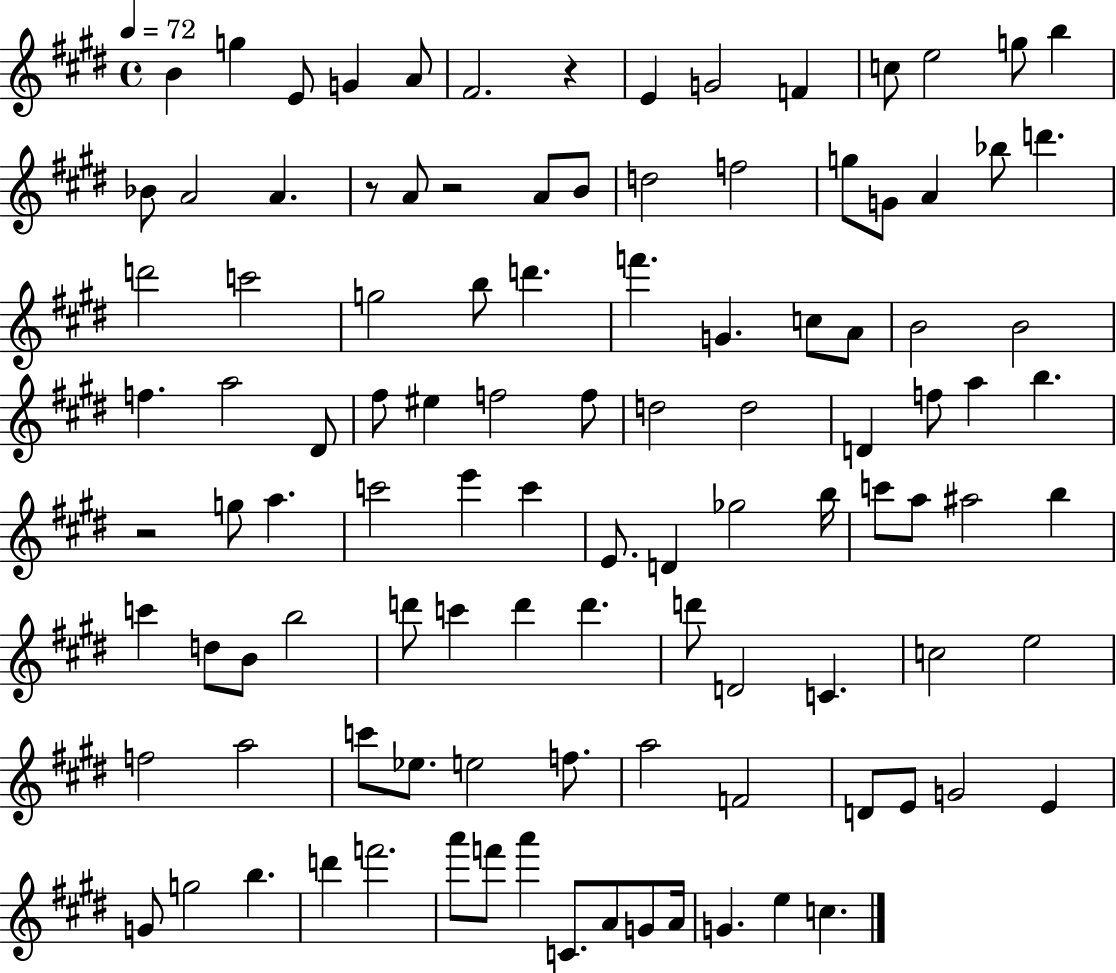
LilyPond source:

{
  \clef treble
  \time 4/4
  \defaultTimeSignature
  \key e \major
  \tempo 4 = 72
  b'4 g''4 e'8 g'4 a'8 | fis'2. r4 | e'4 g'2 f'4 | c''8 e''2 g''8 b''4 | \break bes'8 a'2 a'4. | r8 a'8 r2 a'8 b'8 | d''2 f''2 | g''8 g'8 a'4 bes''8 d'''4. | \break d'''2 c'''2 | g''2 b''8 d'''4. | f'''4. g'4. c''8 a'8 | b'2 b'2 | \break f''4. a''2 dis'8 | fis''8 eis''4 f''2 f''8 | d''2 d''2 | d'4 f''8 a''4 b''4. | \break r2 g''8 a''4. | c'''2 e'''4 c'''4 | e'8. d'4 ges''2 b''16 | c'''8 a''8 ais''2 b''4 | \break c'''4 d''8 b'8 b''2 | d'''8 c'''4 d'''4 d'''4. | d'''8 d'2 c'4. | c''2 e''2 | \break f''2 a''2 | c'''8 ees''8. e''2 f''8. | a''2 f'2 | d'8 e'8 g'2 e'4 | \break g'8 g''2 b''4. | d'''4 f'''2. | a'''8 f'''8 a'''4 c'8. a'8 g'8 a'16 | g'4. e''4 c''4. | \break \bar "|."
}